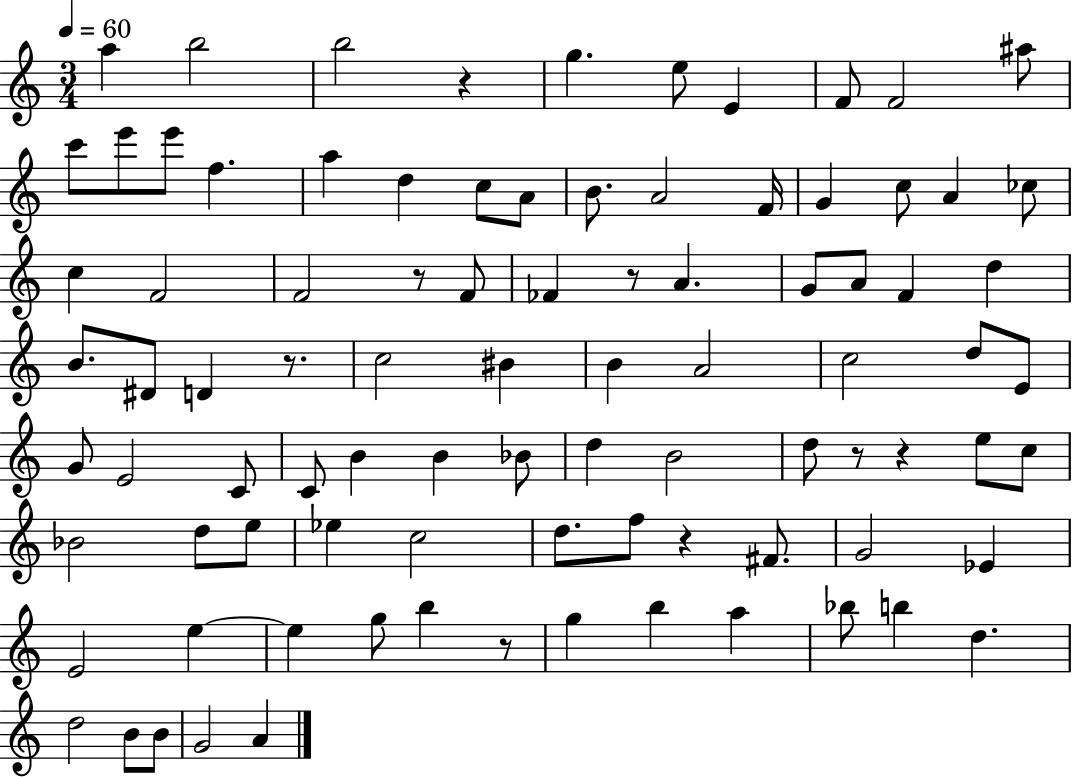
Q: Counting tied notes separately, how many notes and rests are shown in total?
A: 90